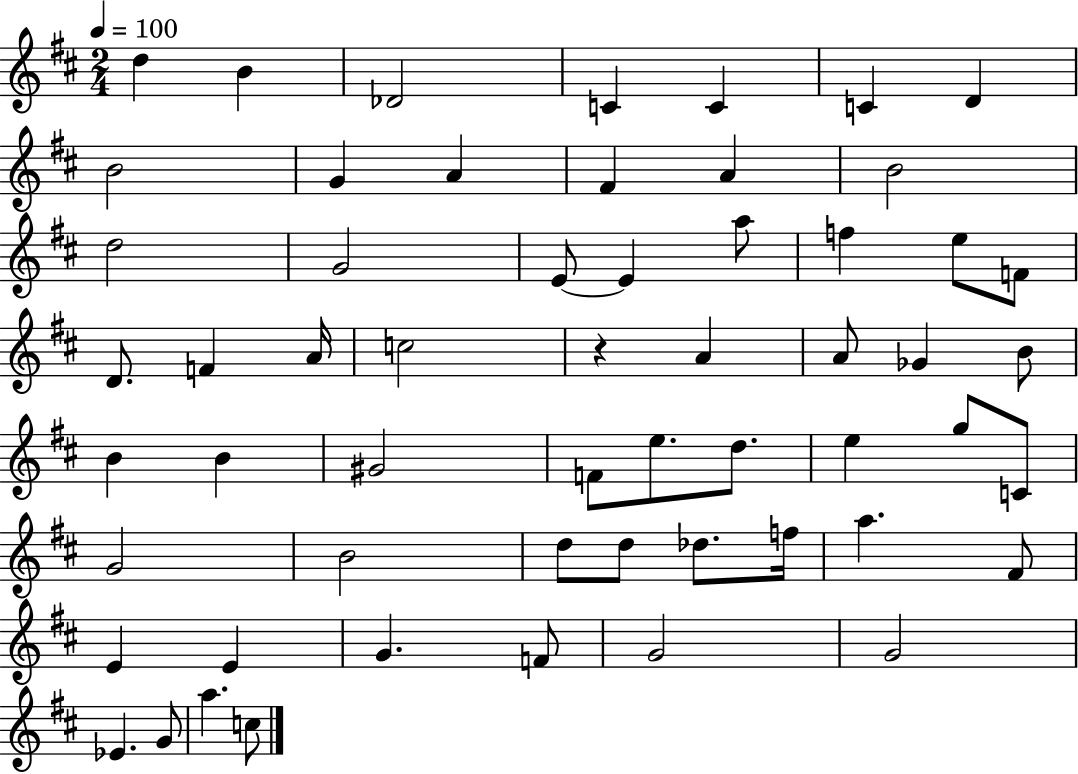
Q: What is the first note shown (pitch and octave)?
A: D5